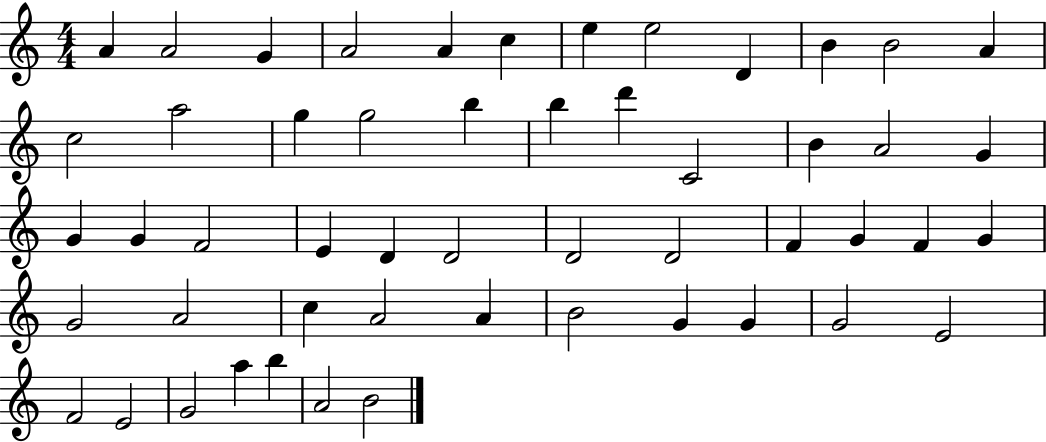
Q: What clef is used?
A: treble